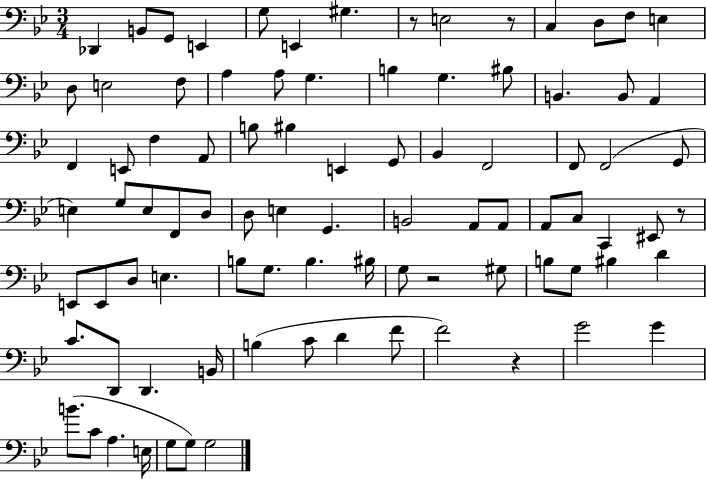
Db2/q B2/e G2/e E2/q G3/e E2/q G#3/q. R/e E3/h R/e C3/q D3/e F3/e E3/q D3/e E3/h F3/e A3/q A3/e G3/q. B3/q G3/q. B#3/e B2/q. B2/e A2/q F2/q E2/e F3/q A2/e B3/e B#3/q E2/q G2/e Bb2/q F2/h F2/e F2/h G2/e E3/q G3/e E3/e F2/e D3/e D3/e E3/q G2/q. B2/h A2/e A2/e A2/e C3/e C2/q E#2/e R/e E2/e E2/e D3/e E3/q. B3/e G3/e. B3/q. B#3/s G3/e R/h G#3/e B3/e G3/e B#3/q D4/q C4/e. D2/e D2/q. B2/s B3/q C4/e D4/q F4/e F4/h R/q G4/h G4/q B4/e. C4/e A3/q. E3/s G3/e G3/e G3/h